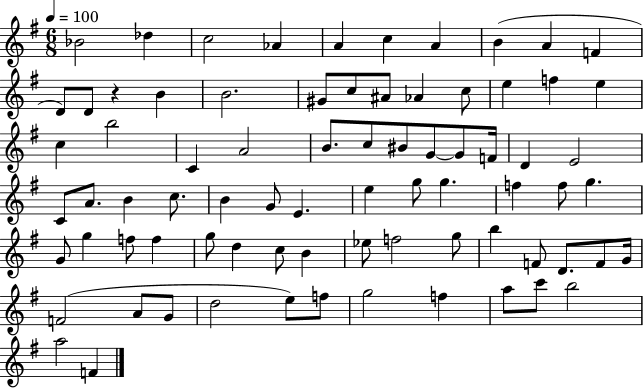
{
  \clef treble
  \numericTimeSignature
  \time 6/8
  \key g \major
  \tempo 4 = 100
  bes'2 des''4 | c''2 aes'4 | a'4 c''4 a'4 | b'4( a'4 f'4 | \break d'8) d'8 r4 b'4 | b'2. | gis'8 c''8 ais'8 aes'4 c''8 | e''4 f''4 e''4 | \break c''4 b''2 | c'4 a'2 | b'8. c''8 bis'8 g'8~ g'8 f'16 | d'4 e'2 | \break c'8 a'8. b'4 c''8. | b'4 g'8 e'4. | e''4 g''8 g''4. | f''4 f''8 g''4. | \break g'8 g''4 f''8 f''4 | g''8 d''4 c''8 b'4 | ees''8 f''2 g''8 | b''4 f'8 d'8. f'8 g'16 | \break f'2( a'8 g'8 | d''2 e''8) f''8 | g''2 f''4 | a''8 c'''8 b''2 | \break a''2 f'4 | \bar "|."
}